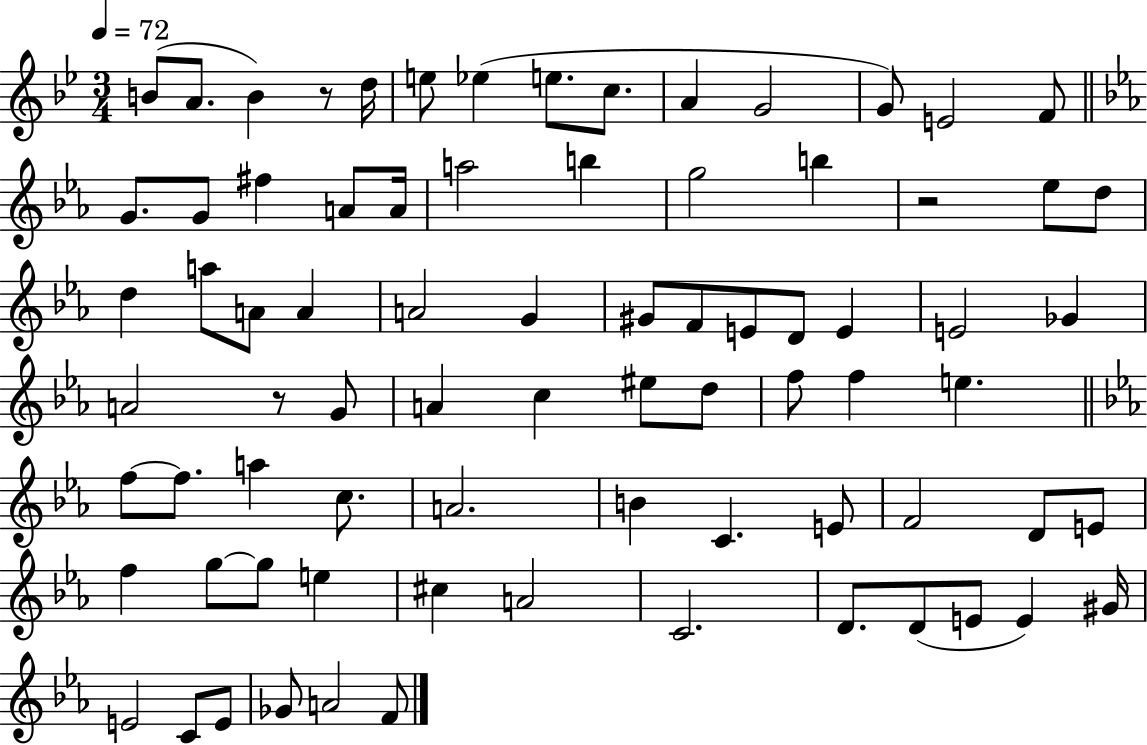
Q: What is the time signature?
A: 3/4